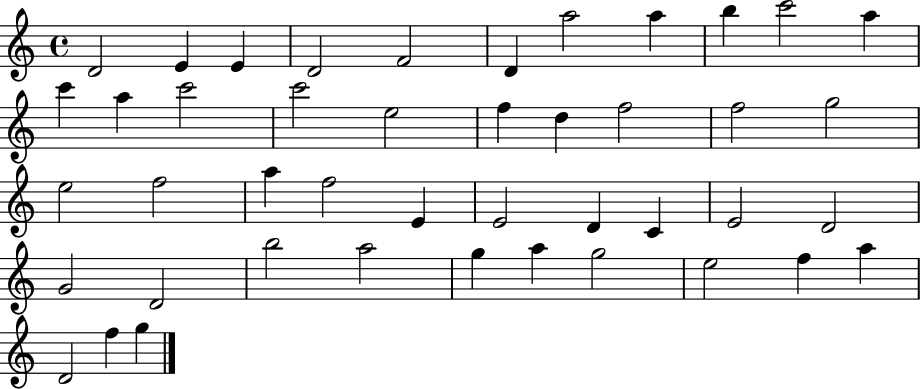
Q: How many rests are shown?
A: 0